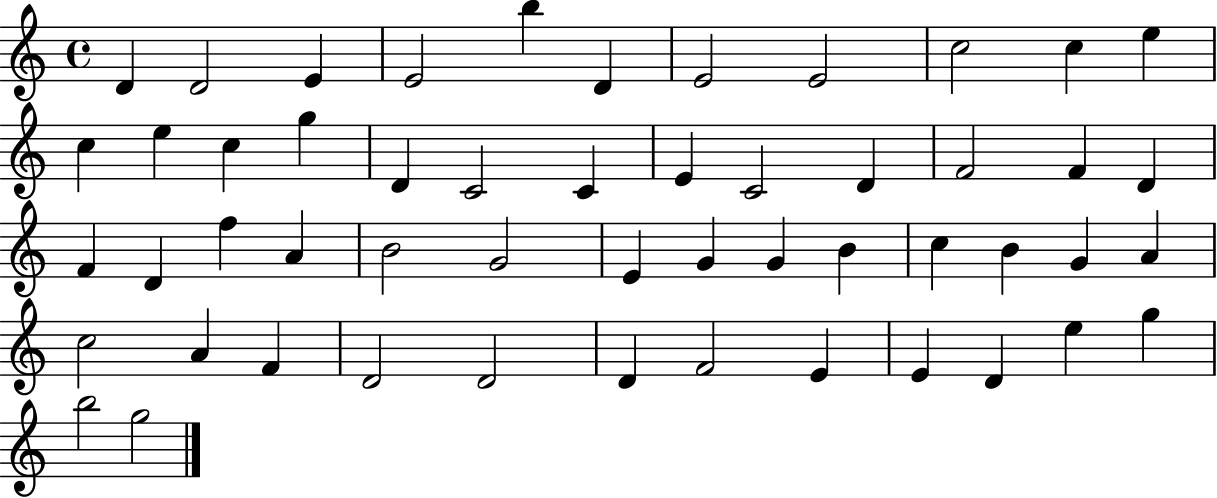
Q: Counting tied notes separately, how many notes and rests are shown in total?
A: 52